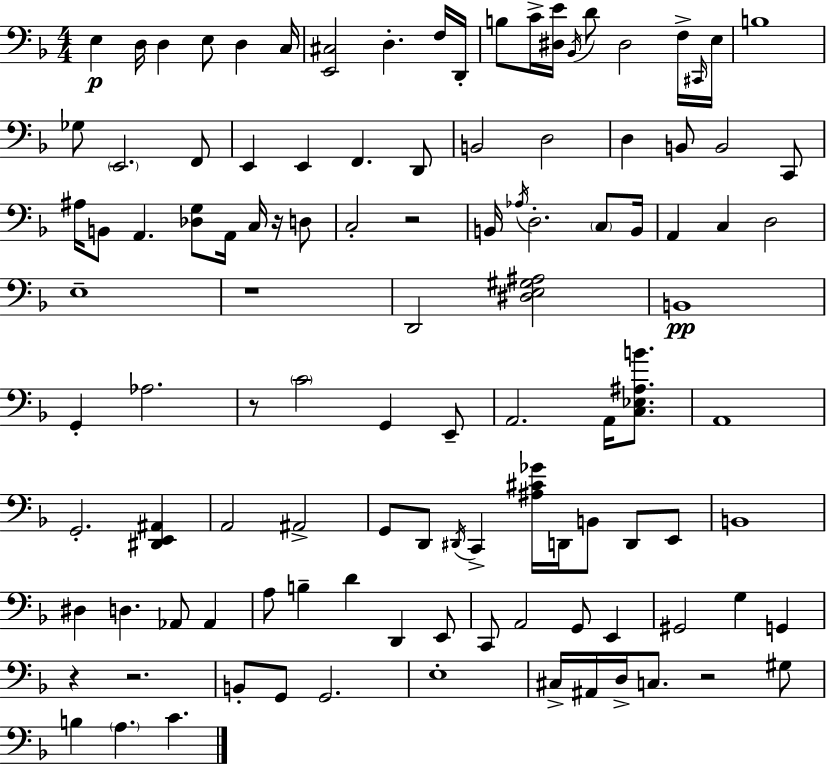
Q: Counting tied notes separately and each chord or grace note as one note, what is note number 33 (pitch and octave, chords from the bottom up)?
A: C2